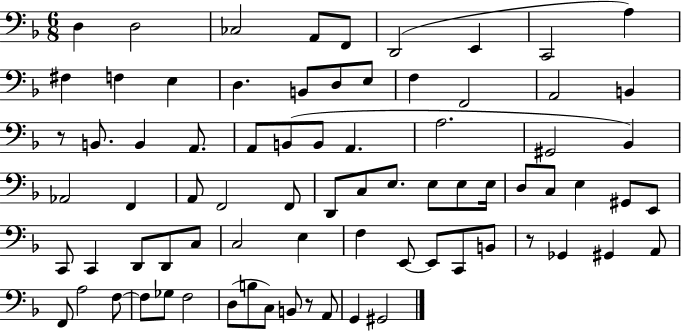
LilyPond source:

{
  \clef bass
  \numericTimeSignature
  \time 6/8
  \key f \major
  d4 d2 | ces2 a,8 f,8 | d,2( e,4 | c,2 a4) | \break fis4 f4 e4 | d4. b,8 d8 e8 | f4 f,2 | a,2 b,4 | \break r8 b,8. b,4 a,8. | a,8 b,8( b,8 a,4. | a2. | gis,2 bes,4) | \break aes,2 f,4 | a,8 f,2 f,8 | d,8 c8 e8. e8 e8 e16 | d8 c8 e4 gis,8 e,8 | \break c,8 c,4 d,8 d,8 c8 | c2 e4 | f4 e,8~ e,8 c,8 b,8 | r8 ges,4 gis,4 a,8 | \break f,8 a2 f8~ | f8 ges8 f2 | d8( b8 c8) b,8 r8 a,8 | g,4 gis,2 | \break \bar "|."
}